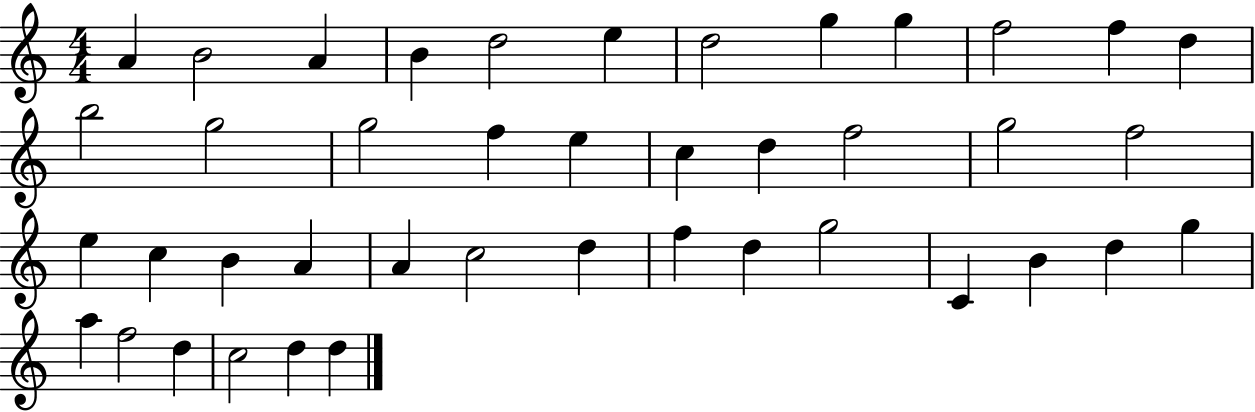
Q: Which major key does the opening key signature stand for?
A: C major